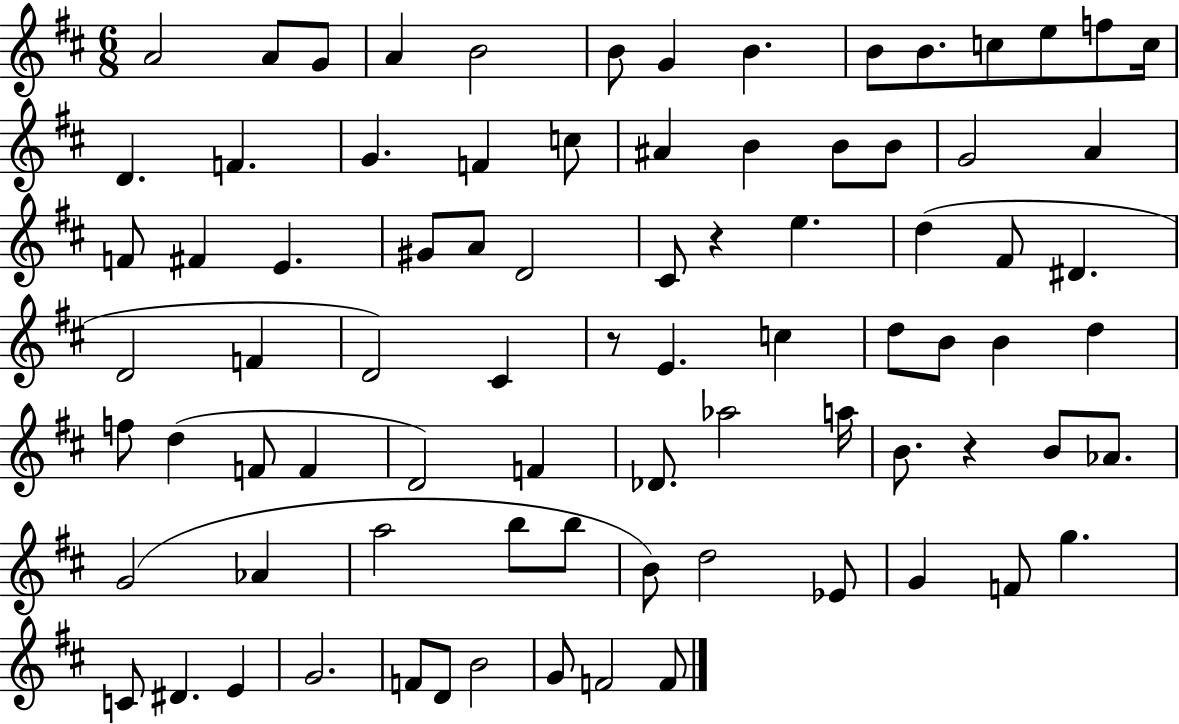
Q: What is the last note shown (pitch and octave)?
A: F4